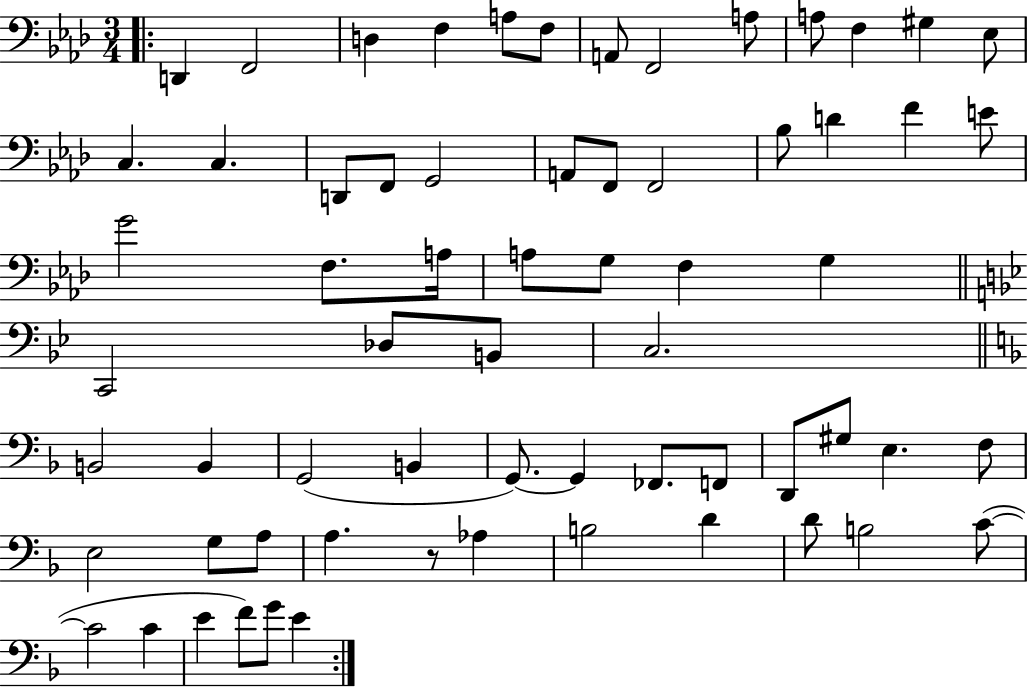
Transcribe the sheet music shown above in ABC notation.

X:1
T:
M:3/4
L:1/8
K:Ab clef=bass
|: =D,,2 F,,4 | =D,2 F,2 =A, F, | =A,, F,,4 =A, | =A, F,2 ^G,2 E, |
C,3 C,3 | =D,, F,, G,,4 | =A,, F,, F,,4 | B, =D2 F2 =E |
G4 F,3/2 =A,/2 | =A, G, F,2 G,2 ||
K:Gm clef=bass
C,,4 _D, =B,, | C,6 ||
K:F clef=bass
=B,,4 =B,,2 | (G,,4 =B,,2 | G,,3/2-) G,,2 _F,,3/2 =F,, | D,, ^G, E,3 F, |
E,4 G, A, | A,3 z _A,2 | =B,4 D2 | D =B,4 (C- |
C4 C2 | E2 F) G E2 :|